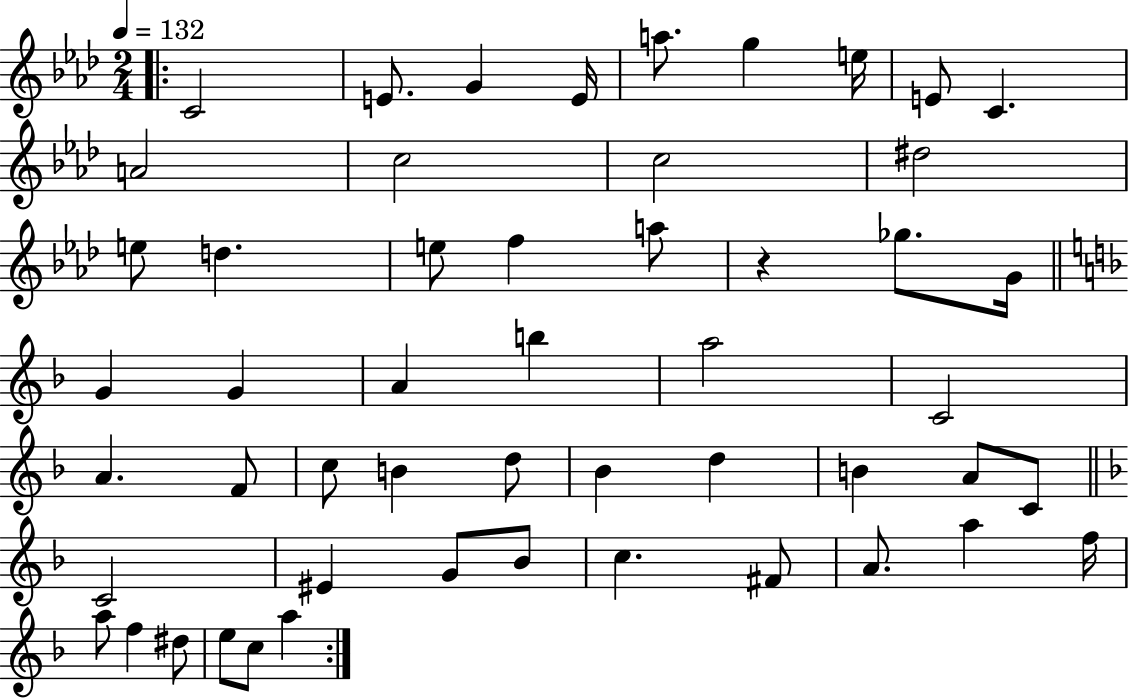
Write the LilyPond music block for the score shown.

{
  \clef treble
  \numericTimeSignature
  \time 2/4
  \key aes \major
  \tempo 4 = 132
  \repeat volta 2 { \bar ".|:" c'2 | e'8. g'4 e'16 | a''8. g''4 e''16 | e'8 c'4. | \break a'2 | c''2 | c''2 | dis''2 | \break e''8 d''4. | e''8 f''4 a''8 | r4 ges''8. g'16 | \bar "||" \break \key f \major g'4 g'4 | a'4 b''4 | a''2 | c'2 | \break a'4. f'8 | c''8 b'4 d''8 | bes'4 d''4 | b'4 a'8 c'8 | \break \bar "||" \break \key f \major c'2 | eis'4 g'8 bes'8 | c''4. fis'8 | a'8. a''4 f''16 | \break a''8 f''4 dis''8 | e''8 c''8 a''4 | }
}